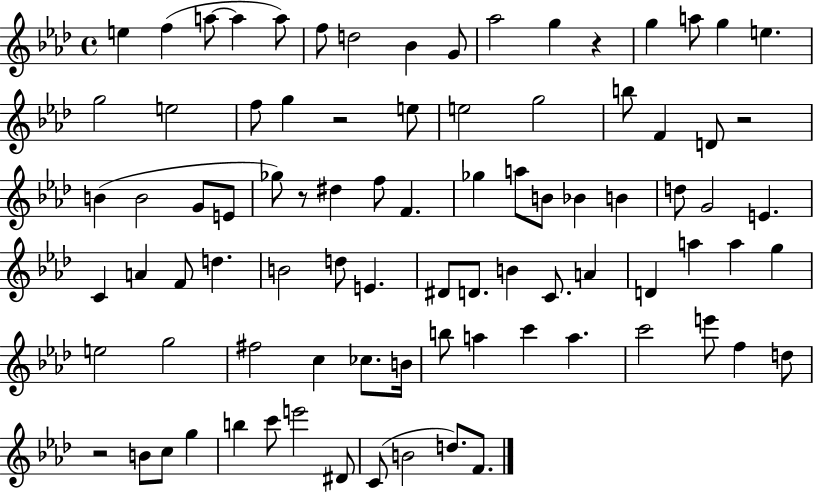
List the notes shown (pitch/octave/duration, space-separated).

E5/q F5/q A5/e A5/q A5/e F5/e D5/h Bb4/q G4/e Ab5/h G5/q R/q G5/q A5/e G5/q E5/q. G5/h E5/h F5/e G5/q R/h E5/e E5/h G5/h B5/e F4/q D4/e R/h B4/q B4/h G4/e E4/e Gb5/e R/e D#5/q F5/e F4/q. Gb5/q A5/e B4/e Bb4/q B4/q D5/e G4/h E4/q. C4/q A4/q F4/e D5/q. B4/h D5/e E4/q. D#4/e D4/e. B4/q C4/e. A4/q D4/q A5/q A5/q G5/q E5/h G5/h F#5/h C5/q Cb5/e. B4/s B5/e A5/q C6/q A5/q. C6/h E6/e F5/q D5/e R/h B4/e C5/e G5/q B5/q C6/e E6/h D#4/e C4/e B4/h D5/e. F4/e.